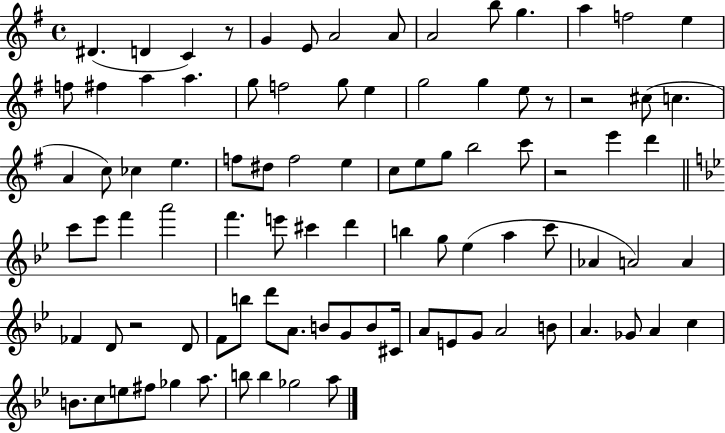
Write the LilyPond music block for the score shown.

{
  \clef treble
  \time 4/4
  \defaultTimeSignature
  \key g \major
  dis'4.( d'4 c'4) r8 | g'4 e'8 a'2 a'8 | a'2 b''8 g''4. | a''4 f''2 e''4 | \break f''8 fis''4 a''4 a''4. | g''8 f''2 g''8 e''4 | g''2 g''4 e''8 r8 | r2 cis''8( c''4. | \break a'4 c''8) ces''4 e''4. | f''8 dis''8 f''2 e''4 | c''8 e''8 g''8 b''2 c'''8 | r2 e'''4 d'''4 | \break \bar "||" \break \key g \minor c'''8 ees'''8 f'''4 a'''2 | f'''4. e'''8 cis'''4 d'''4 | b''4 g''8 ees''4( a''4 c'''8 | aes'4 a'2) a'4 | \break fes'4 d'8 r2 d'8 | f'8 b''8 d'''8 a'8. b'8 g'8 b'8 cis'16 | a'8 e'8 g'8 a'2 b'8 | a'4. ges'8 a'4 c''4 | \break b'8. c''8 e''8 fis''8 ges''4 a''8. | b''8 b''4 ges''2 a''8 | \bar "|."
}